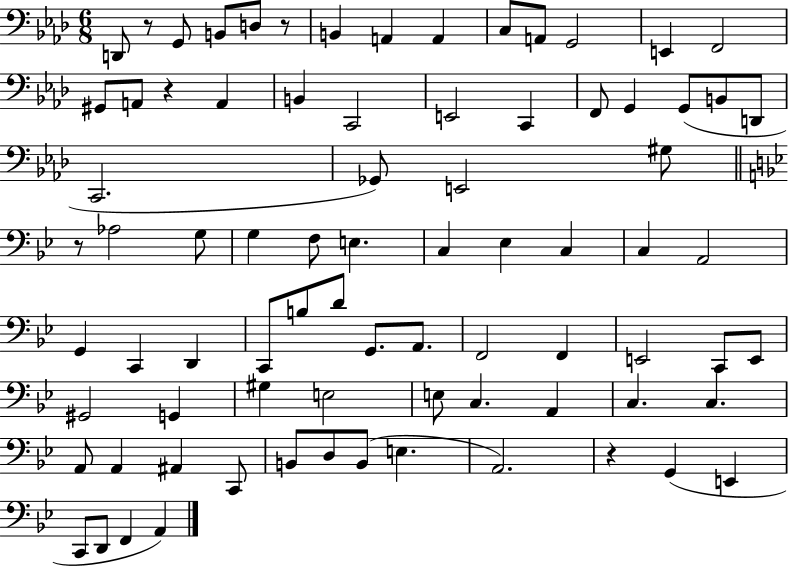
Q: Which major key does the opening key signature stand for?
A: Ab major